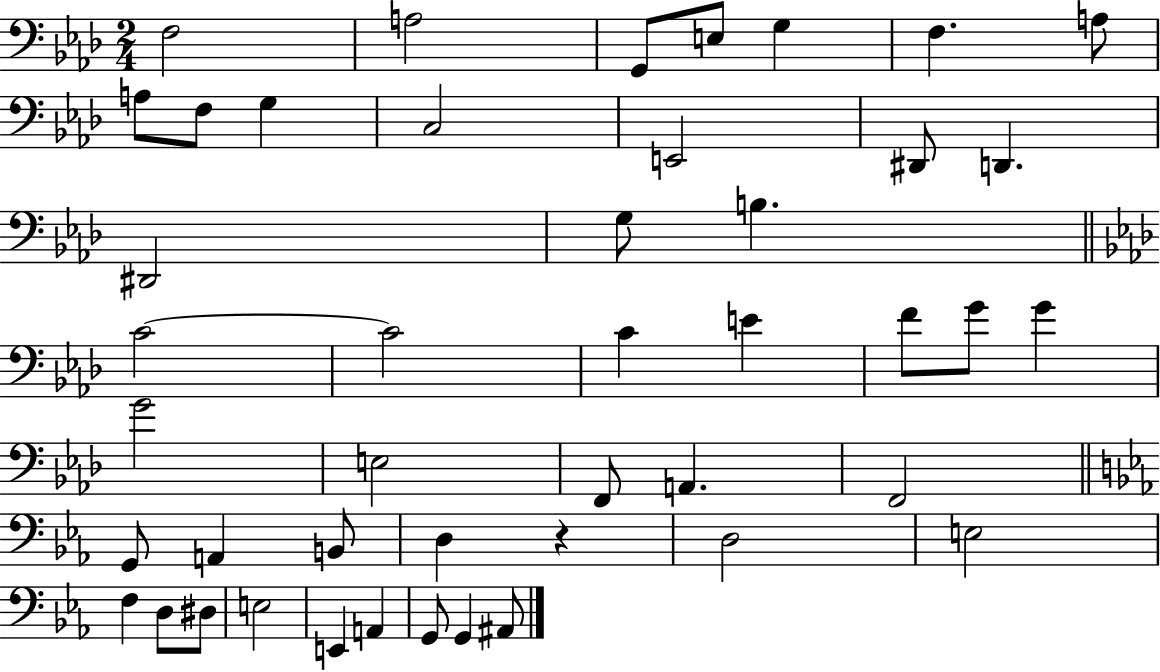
{
  \clef bass
  \numericTimeSignature
  \time 2/4
  \key aes \major
  f2 | a2 | g,8 e8 g4 | f4. a8 | \break a8 f8 g4 | c2 | e,2 | dis,8 d,4. | \break dis,2 | g8 b4. | \bar "||" \break \key aes \major c'2~ | c'2 | c'4 e'4 | f'8 g'8 g'4 | \break g'2 | e2 | f,8 a,4. | f,2 | \break \bar "||" \break \key c \minor g,8 a,4 b,8 | d4 r4 | d2 | e2 | \break f4 d8 dis8 | e2 | e,4 a,4 | g,8 g,4 ais,8 | \break \bar "|."
}